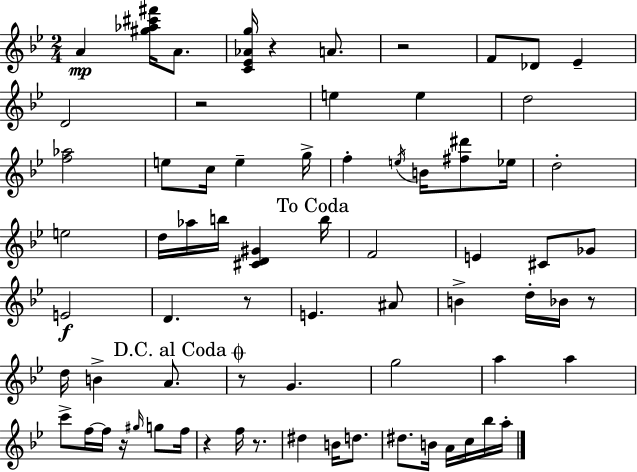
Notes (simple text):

A4/q [G#5,Ab5,C#6,F#6]/s A4/e. [C4,Eb4,Ab4,G5]/s R/q A4/e. R/h F4/e Db4/e Eb4/q D4/h R/h E5/q E5/q D5/h [F5,Ab5]/h E5/e C5/s E5/q G5/s F5/q {E5/s} B4/s [F#5,D#6]/e Eb5/s D5/h E5/h D5/s Ab5/s B5/s [C#4,D4,G#4]/q B5/s F4/h E4/q C#4/e Gb4/e E4/h D4/q. R/e E4/q. A#4/e B4/q D5/s Bb4/s R/e D5/s B4/q A4/e. R/e G4/q. G5/h A5/q A5/q C6/e F5/s F5/s R/s {G#5/s} G5/e F5/s R/q F5/s R/e. D#5/q B4/s D5/e. D#5/e. B4/s A4/s C5/s Bb5/s A5/s